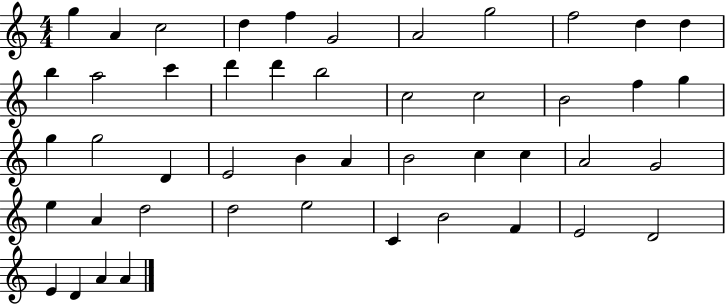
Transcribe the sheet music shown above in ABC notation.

X:1
T:
M:4/4
L:1/8
K:C
g2 A2 c4 | d2 f2 G4 | A4 g4 | f4 d2 d2 |
b2 a4 c'2 | d'2 d'2 b4 | c4 c4 | B4 f2 g2 |
g2 g4 D2 | E4 B2 A2 | B4 c2 c2 | A4 G4 |
e2 A2 d4 | d4 e4 | C2 B4 F2 | E4 D4 |
E2 D2 A2 A2 |]